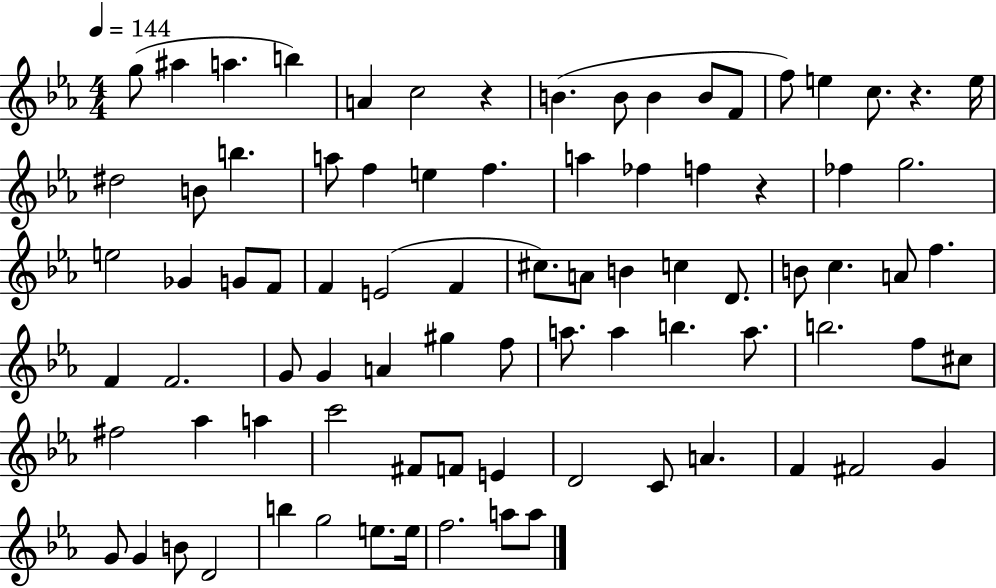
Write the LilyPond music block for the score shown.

{
  \clef treble
  \numericTimeSignature
  \time 4/4
  \key ees \major
  \tempo 4 = 144
  g''8( ais''4 a''4. b''4) | a'4 c''2 r4 | b'4.( b'8 b'4 b'8 f'8 | f''8) e''4 c''8. r4. e''16 | \break dis''2 b'8 b''4. | a''8 f''4 e''4 f''4. | a''4 fes''4 f''4 r4 | fes''4 g''2. | \break e''2 ges'4 g'8 f'8 | f'4 e'2( f'4 | cis''8.) a'8 b'4 c''4 d'8. | b'8 c''4. a'8 f''4. | \break f'4 f'2. | g'8 g'4 a'4 gis''4 f''8 | a''8. a''4 b''4. a''8. | b''2. f''8 cis''8 | \break fis''2 aes''4 a''4 | c'''2 fis'8 f'8 e'4 | d'2 c'8 a'4. | f'4 fis'2 g'4 | \break g'8 g'4 b'8 d'2 | b''4 g''2 e''8. e''16 | f''2. a''8 a''8 | \bar "|."
}